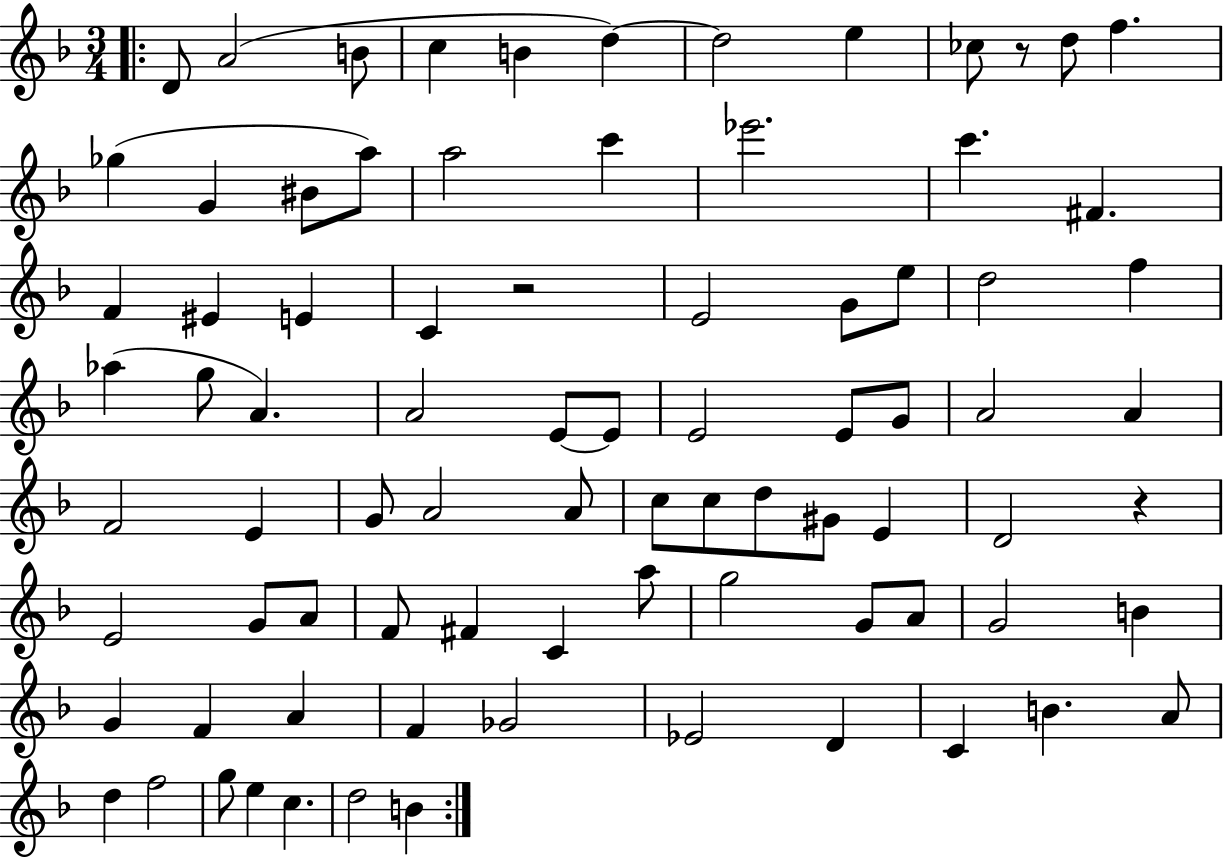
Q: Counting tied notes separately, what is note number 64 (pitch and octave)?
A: G4